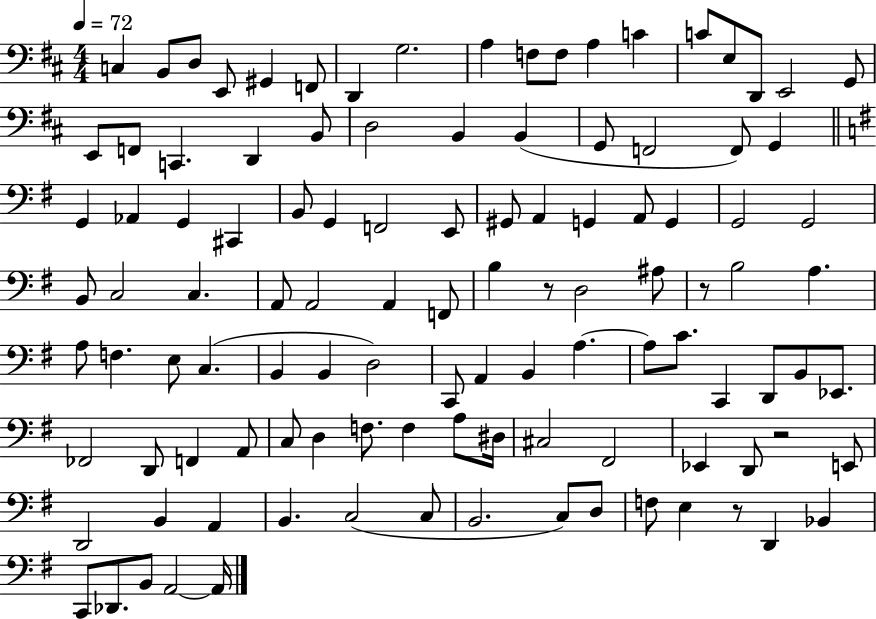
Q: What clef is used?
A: bass